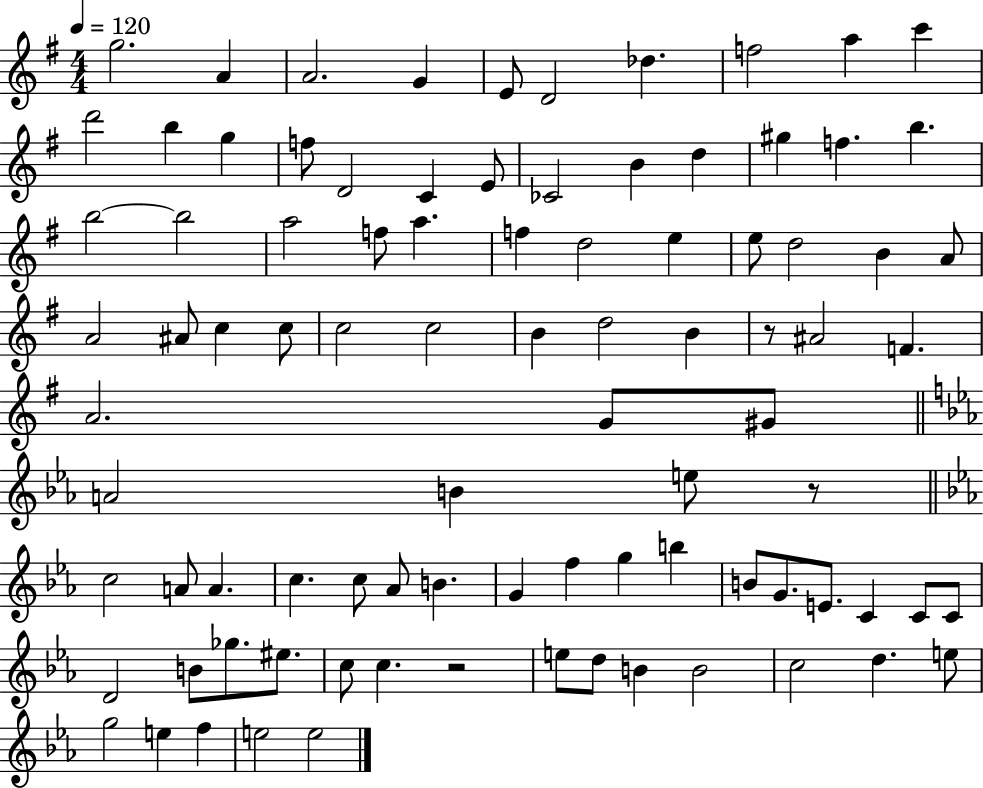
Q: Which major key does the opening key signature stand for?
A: G major